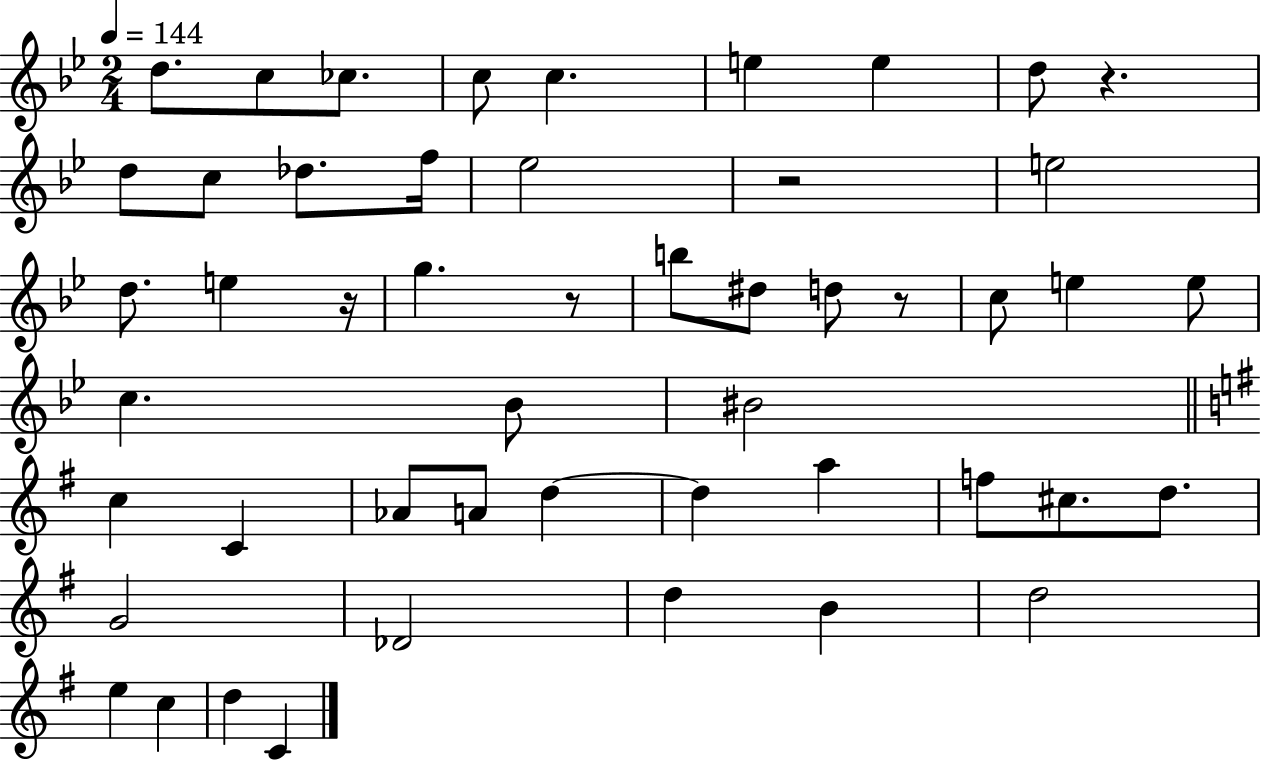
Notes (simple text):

D5/e. C5/e Cb5/e. C5/e C5/q. E5/q E5/q D5/e R/q. D5/e C5/e Db5/e. F5/s Eb5/h R/h E5/h D5/e. E5/q R/s G5/q. R/e B5/e D#5/e D5/e R/e C5/e E5/q E5/e C5/q. Bb4/e B#4/h C5/q C4/q Ab4/e A4/e D5/q D5/q A5/q F5/e C#5/e. D5/e. G4/h Db4/h D5/q B4/q D5/h E5/q C5/q D5/q C4/q